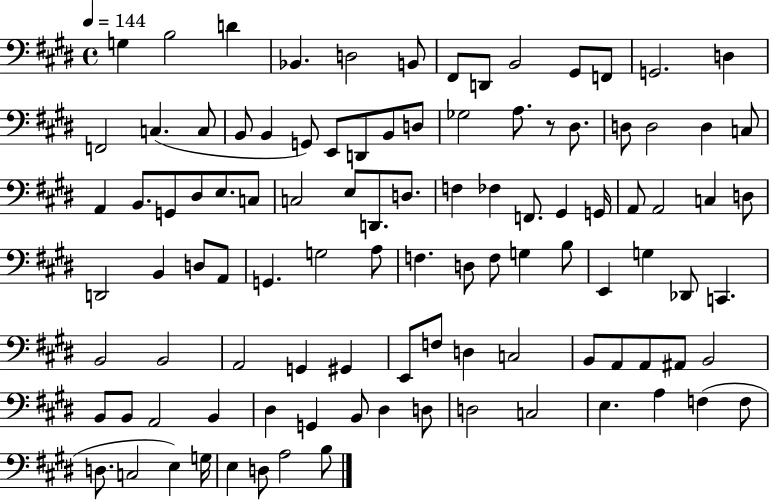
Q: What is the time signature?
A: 4/4